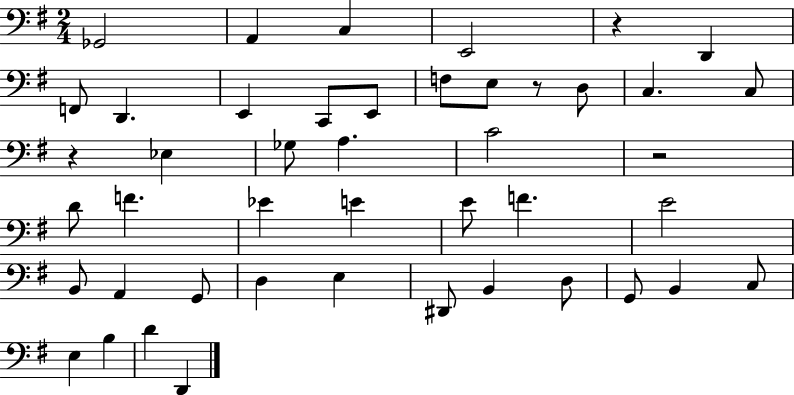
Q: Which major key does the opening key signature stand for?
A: G major